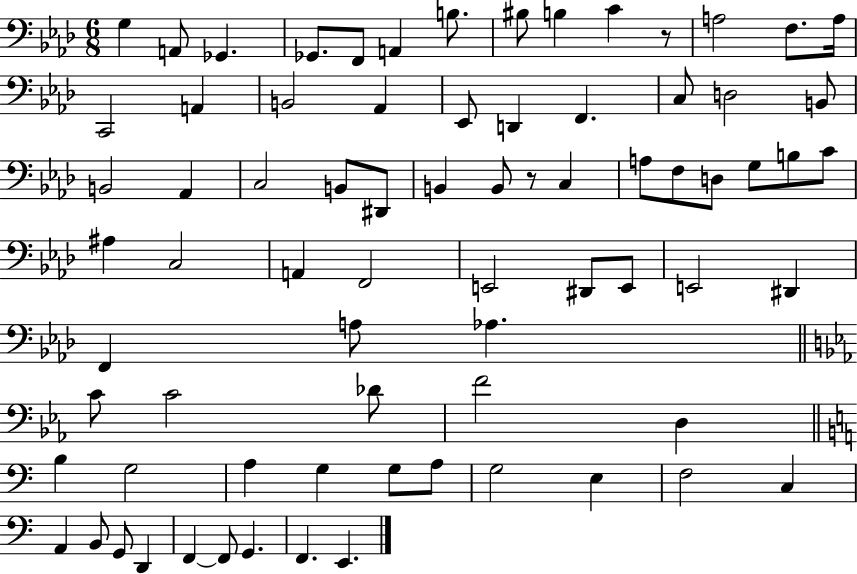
G3/q A2/e Gb2/q. Gb2/e. F2/e A2/q B3/e. B#3/e B3/q C4/q R/e A3/h F3/e. A3/s C2/h A2/q B2/h Ab2/q Eb2/e D2/q F2/q. C3/e D3/h B2/e B2/h Ab2/q C3/h B2/e D#2/e B2/q B2/e R/e C3/q A3/e F3/e D3/e G3/e B3/e C4/e A#3/q C3/h A2/q F2/h E2/h D#2/e E2/e E2/h D#2/q F2/q A3/e Ab3/q. C4/e C4/h Db4/e F4/h D3/q B3/q G3/h A3/q G3/q G3/e A3/e G3/h E3/q F3/h C3/q A2/q B2/e G2/e D2/q F2/q F2/e G2/q. F2/q. E2/q.